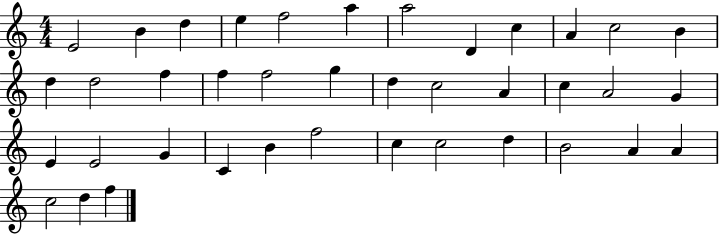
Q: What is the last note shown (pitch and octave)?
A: F5